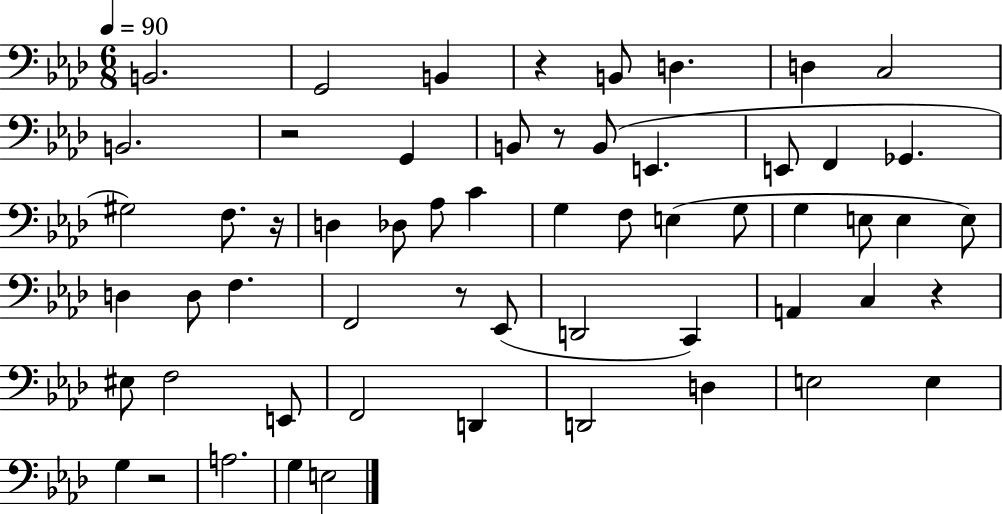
{
  \clef bass
  \numericTimeSignature
  \time 6/8
  \key aes \major
  \tempo 4 = 90
  b,2. | g,2 b,4 | r4 b,8 d4. | d4 c2 | \break b,2. | r2 g,4 | b,8 r8 b,8( e,4. | e,8 f,4 ges,4. | \break gis2) f8. r16 | d4 des8 aes8 c'4 | g4 f8 e4( g8 | g4 e8 e4 e8) | \break d4 d8 f4. | f,2 r8 ees,8( | d,2 c,4) | a,4 c4 r4 | \break eis8 f2 e,8 | f,2 d,4 | d,2 d4 | e2 e4 | \break g4 r2 | a2. | g4 e2 | \bar "|."
}